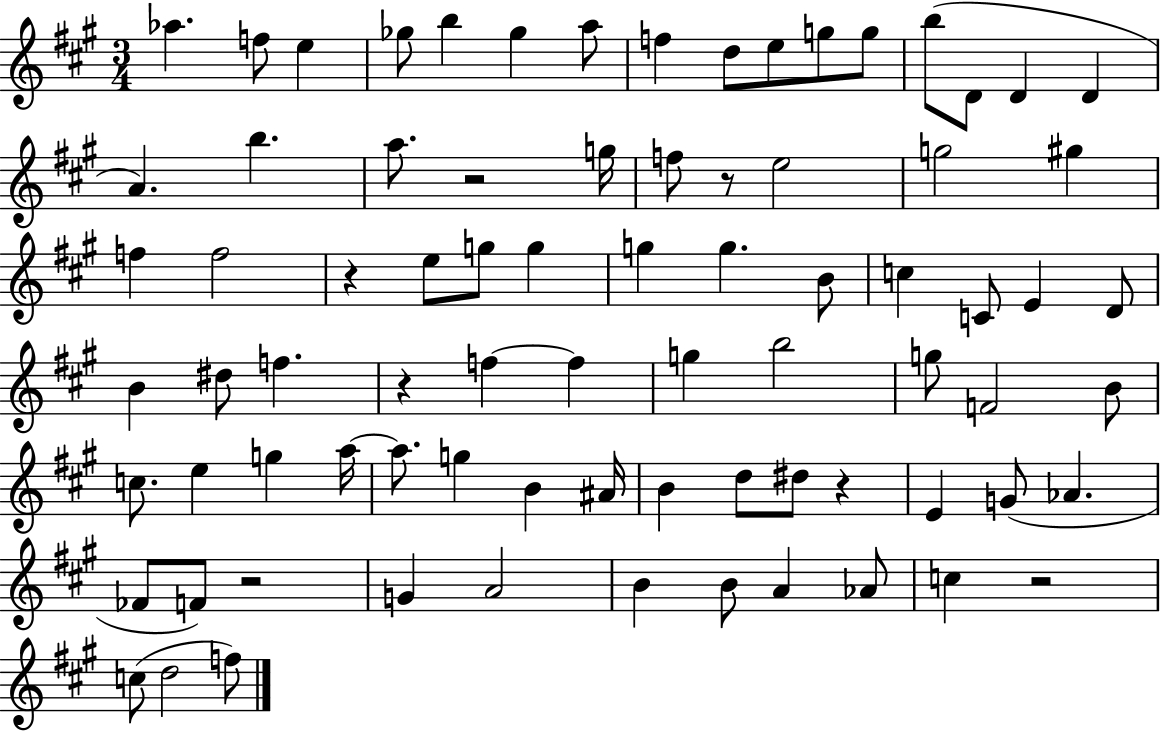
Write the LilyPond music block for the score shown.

{
  \clef treble
  \numericTimeSignature
  \time 3/4
  \key a \major
  aes''4. f''8 e''4 | ges''8 b''4 ges''4 a''8 | f''4 d''8 e''8 g''8 g''8 | b''8( d'8 d'4 d'4 | \break a'4.) b''4. | a''8. r2 g''16 | f''8 r8 e''2 | g''2 gis''4 | \break f''4 f''2 | r4 e''8 g''8 g''4 | g''4 g''4. b'8 | c''4 c'8 e'4 d'8 | \break b'4 dis''8 f''4. | r4 f''4~ f''4 | g''4 b''2 | g''8 f'2 b'8 | \break c''8. e''4 g''4 a''16~ | a''8. g''4 b'4 ais'16 | b'4 d''8 dis''8 r4 | e'4 g'8( aes'4. | \break fes'8 f'8) r2 | g'4 a'2 | b'4 b'8 a'4 aes'8 | c''4 r2 | \break c''8( d''2 f''8) | \bar "|."
}